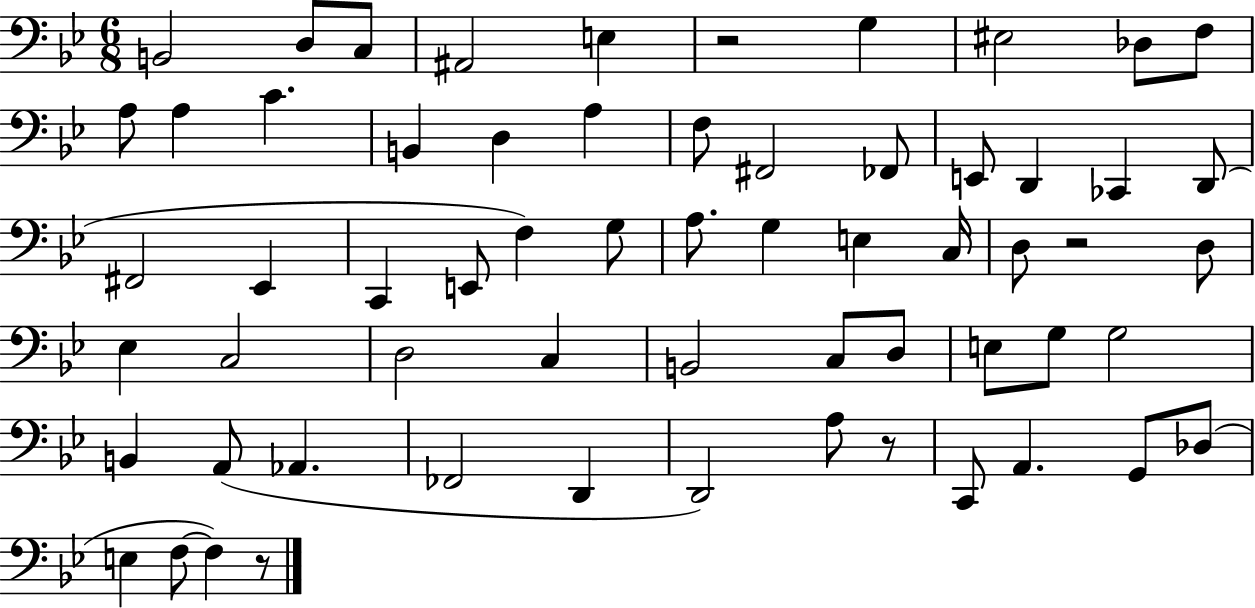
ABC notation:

X:1
T:
M:6/8
L:1/8
K:Bb clef=bass
=B,,4 D, C, | ^A,,4 =E,2 | z4 G,2 | ^E,4 _D, F, |
A, A,2 C3 | =B,,2 D,2 A,2 | F, ^F,,4 _F,, | =E,, D,,2 _C,,2 (D,, |
^F,,4 E,,2 | C,,2 =E,, F,2) G, | A,3/2 G,2 =E,2 C,/2 | D, z4 D, |
E,2 C,4 | D,4 C,2 | =B,,4 C, D, | =E, G, G,4 |
=B,,2 (A,, _A,,3 | _F,,4 D,,2 | D,,4) A, z | C,, A,,3 G,, (_D, |
=E,2 F,- F,2) z |]